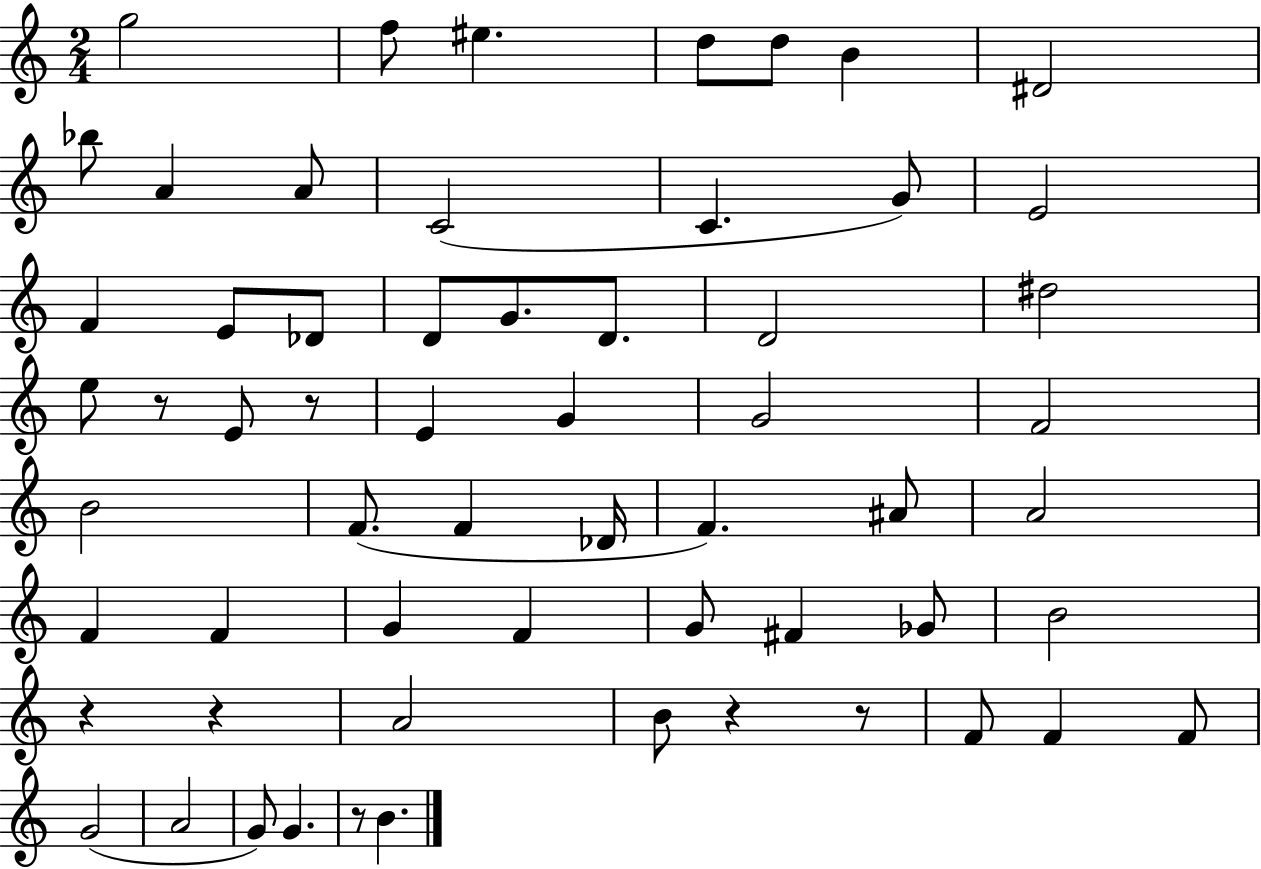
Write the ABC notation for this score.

X:1
T:
M:2/4
L:1/8
K:C
g4 | f ^e3 | d d B2 | ^D4 |
_b A2 A | (C4 | C3 G) | E4 |
F2 E _D | D G3/2 D3/2 | D4 | ^d4 |
e z E z | E2 G2 | G4 | F4 |
B4 | (F3/2 F2 _D/2 | F3) ^A | A4 |
F2 F2 | G2 F2 | G ^F2 _G | B4 |
z2 z2 | A4 | B z2 z | F F2 F |
(G4 | A4 | G) G3 | z B3 |]